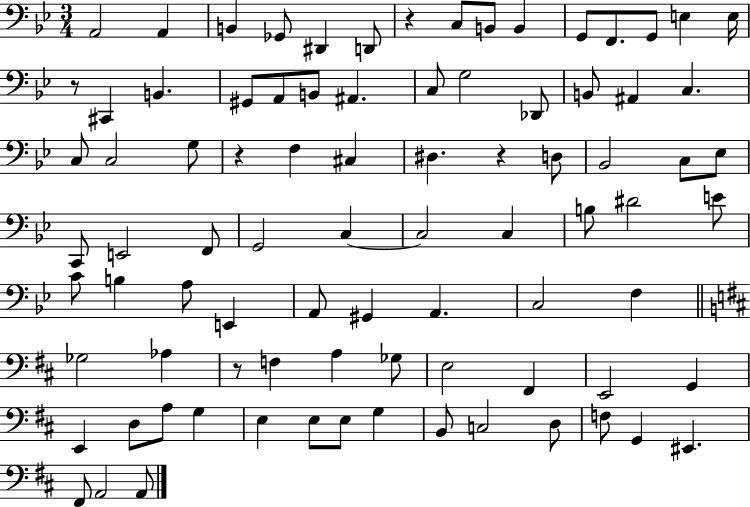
A2/h A2/q B2/q Gb2/e D#2/q D2/e R/q C3/e B2/e B2/q G2/e F2/e. G2/e E3/q E3/s R/e C#2/q B2/q. G#2/e A2/e B2/e A#2/q. C3/e G3/h Db2/e B2/e A#2/q C3/q. C3/e C3/h G3/e R/q F3/q C#3/q D#3/q. R/q D3/e Bb2/h C3/e Eb3/e C2/e E2/h F2/e G2/h C3/q C3/h C3/q B3/e D#4/h E4/e C4/e B3/q A3/e E2/q A2/e G#2/q A2/q. C3/h F3/q Gb3/h Ab3/q R/e F3/q A3/q Gb3/e E3/h F#2/q E2/h G2/q E2/q D3/e A3/e G3/q E3/q E3/e E3/e G3/q B2/e C3/h D3/e F3/e G2/q E#2/q. F#2/e A2/h A2/e